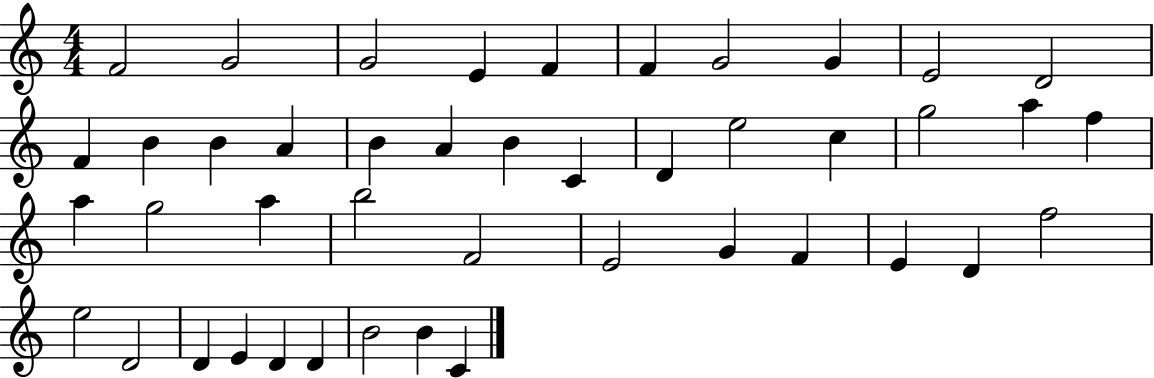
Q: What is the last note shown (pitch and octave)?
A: C4